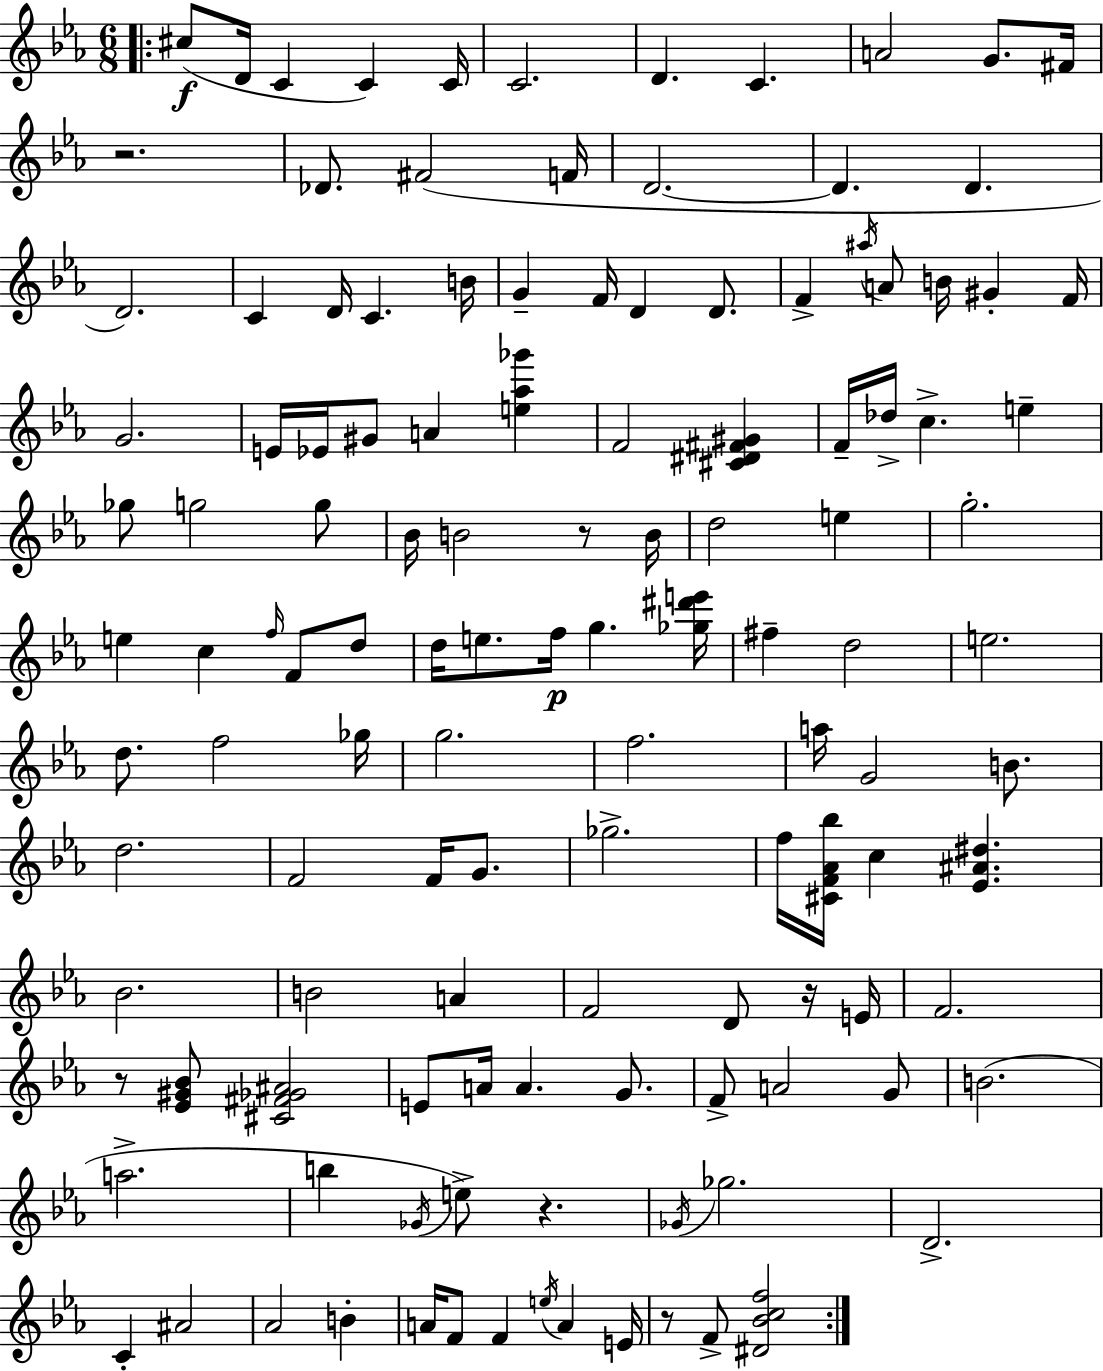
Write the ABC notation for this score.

X:1
T:
M:6/8
L:1/8
K:Eb
|: (!f!^c D/2 =C2 =C2) =C/2 | C6 | D3 C3 | =A4 G3/2 ^F/2 |
z6 | _D3/2 (^F4 =F/2 | D6- | D3 D3 |
D6) | C2 D/2 C3 =B/2 | !tenuto!G2 F/2 D2 D3/2 | !accent!F2 {/^a/2} =A =B/2 .^G2 F/2 |
G6 | =E/2 _E/2 ^G =A2 [=e_a_g']2 | F4 [^C^D^F^G]2 | !tenuto!F/2 !accent!_d/2 !accent!c3 !tenuto!=e2 |
_g =g4 =g | B/2 =B4 z =B/2 | d4 =e2 | .g6 |
=e2 c2 {f/2} F d | d/2 =e3/2 !p!f/2 g3 [_g^d'=e']/2 | !tenuto!^f2 d4 | =e6 |
d3/2 f4 _g/2 | g6 | f6 | =a/2 G4 =B3/2 |
d6 | F4 F/2 G3/2 | !accent!_g6 | f/2 [^CFAb]/2 =c2 [E^A^d]3 |
B6 | =B4 =A2 | F4 D z/2 =E/2 | F6 |
z [E^GB] [^C^F_G^A]4 | =E =A/2 =A3 G3/2 | !accent!F =A4 G | (=B6 |
!accent!=a6 | =b2 {/_G/2} !accent!=e) z3 | {/_G/2} _g6 | !accent!D6 |
.C2 ^A4 | A4 .=B2 | =A/2 F F2 {/=e/2} =A2 =E/2 | z !accent!F [^DBcf]4 :|